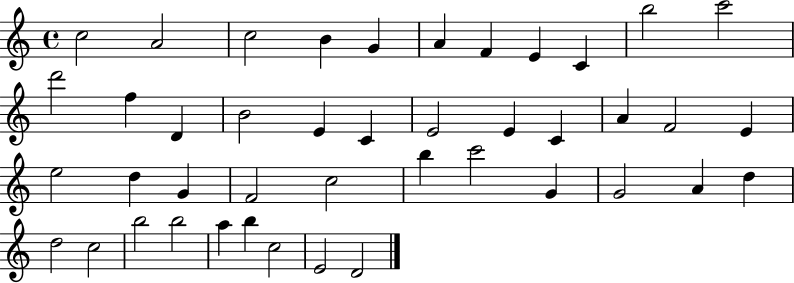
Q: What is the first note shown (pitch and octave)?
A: C5